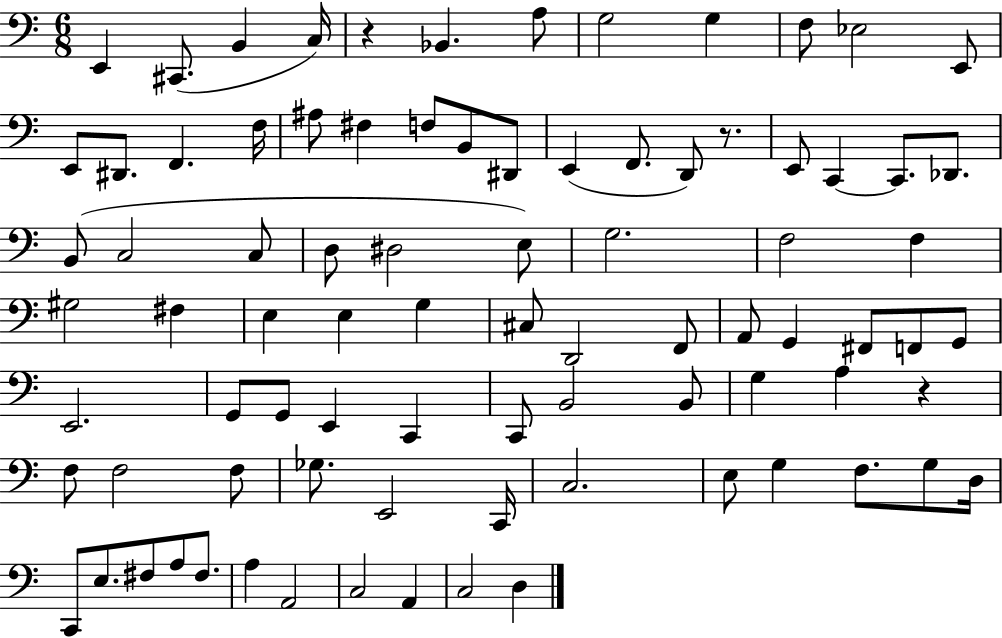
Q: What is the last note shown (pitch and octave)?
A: D3